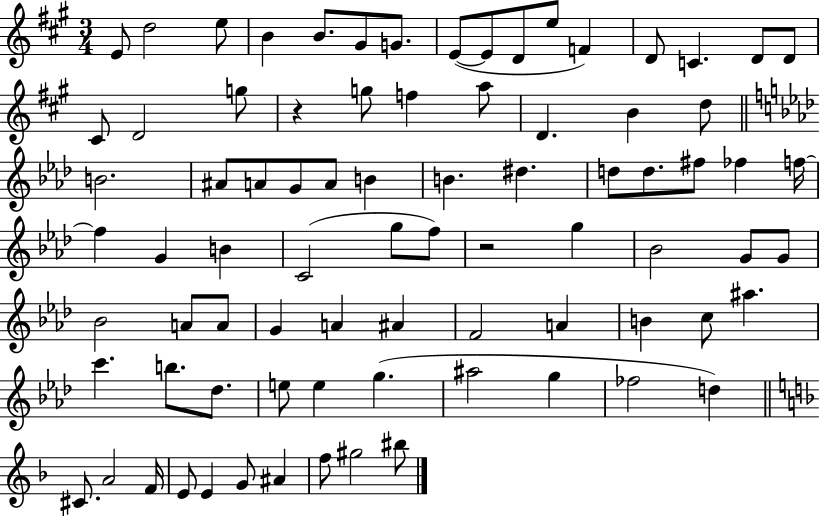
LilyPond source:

{
  \clef treble
  \numericTimeSignature
  \time 3/4
  \key a \major
  e'8 d''2 e''8 | b'4 b'8. gis'8 g'8. | e'8~( e'8 d'8 e''8 f'4) | d'8 c'4. d'8 d'8 | \break cis'8 d'2 g''8 | r4 g''8 f''4 a''8 | d'4. b'4 d''8 | \bar "||" \break \key f \minor b'2. | ais'8 a'8 g'8 a'8 b'4 | b'4. dis''4. | d''8 d''8. fis''8 fes''4 f''16~ | \break f''4 g'4 b'4 | c'2( g''8 f''8) | r2 g''4 | bes'2 g'8 g'8 | \break bes'2 a'8 a'8 | g'4 a'4 ais'4 | f'2 a'4 | b'4 c''8 ais''4. | \break c'''4. b''8. des''8. | e''8 e''4 g''4.( | ais''2 g''4 | fes''2 d''4) | \break \bar "||" \break \key d \minor cis'8. a'2 f'16 | e'8 e'4 g'8 ais'4 | f''8 gis''2 bis''8 | \bar "|."
}